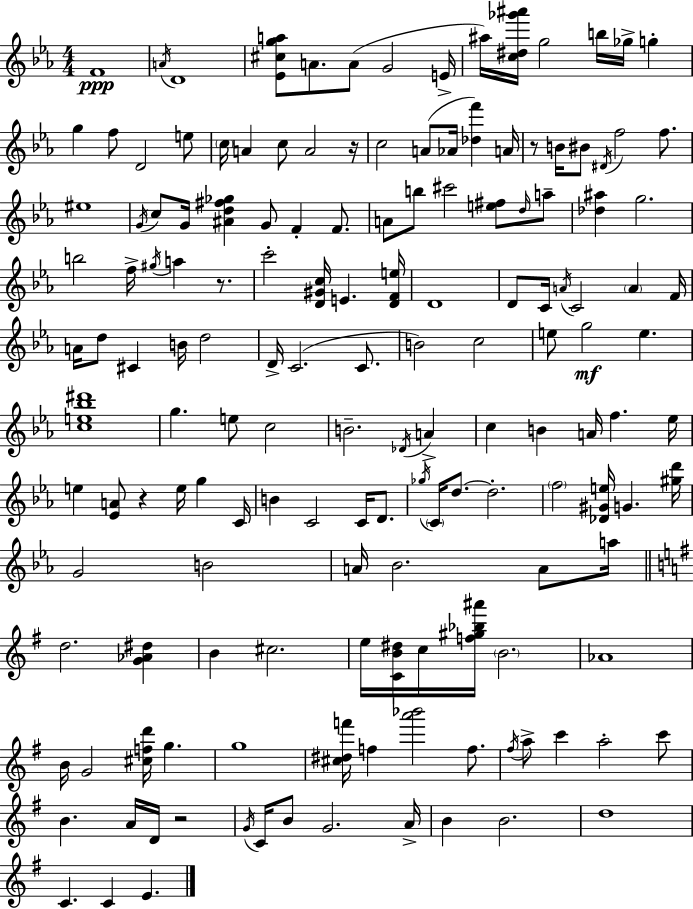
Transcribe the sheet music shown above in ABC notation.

X:1
T:
M:4/4
L:1/8
K:Eb
!ppp!F8 | {/=A/2} D8 | [E^cg=a] =A3/2 (=A G4 !accent!=E/2 | ^a/2) [c^d_g'^a']/2 =g4 =b/2 !accent!_g/2 .=g2 |
g2 f D4 =e | c/2 =A2 c =A4 z/2 | c4 (=A _A/2 [_df']2) =A/2 | z =B/2 ^B {/^D/2} f4 f3/2 |
^e8 | {/G/2} c G/2 [^Ad^f_g]2 =G .=F2 =F3/2 | =A =b ^c'4 [=e^f] {d/2} !tenuto!=a | [_d^a]2 g6 |
=b4 !accent!f/2 {/^g/2} =a2 z3/2 | .c'4 [D^Gc]/2 =E3 [DF=e]/2 | D8 | D C/2 {/=A/2} C4 =A2 F/2 |
=A/2 d ^C2 =B/2 d4 | !accent!D/2 (C6 C3/2 | =B4) c4 | =e !mf!g4 =e3 |
[c=eb^d']8 | g3 =e c4 | !tenuto!=B6 {/_D/2} !accent!=A2 | c2 =B2 =A/2 f3 e/2 |
=e2 [_E=A] z2 =e/2 g2 C/2 | =B2 C4 C/2 D3/2 | {/_g/2} C/2 d3/2- .d6 | f4 [_D^G=e]/2 =G3 [^g=d']/2 |
G4 =B4 | =A/2 B6 =A =a/2 ||
K:G
d6 [G_A^d]2 | B2 ^c6 | e/2 [CB^d]/2 c/2 [=f^g_b^a']/2 =B6 | _A8 |
B/2 G4 [^c=fd']/2 g3 | g8 | [^c^d=f']/2 =f2 [a'_b']4 =f3/2 | {/f/2} !accent!a c'2 .a4 c' |
B3 A/2 D/2 z4 | {/G/2} C/2 B G6 !accent!A/2 | B2 B6 | d8 |
C3 C2 E3 |]